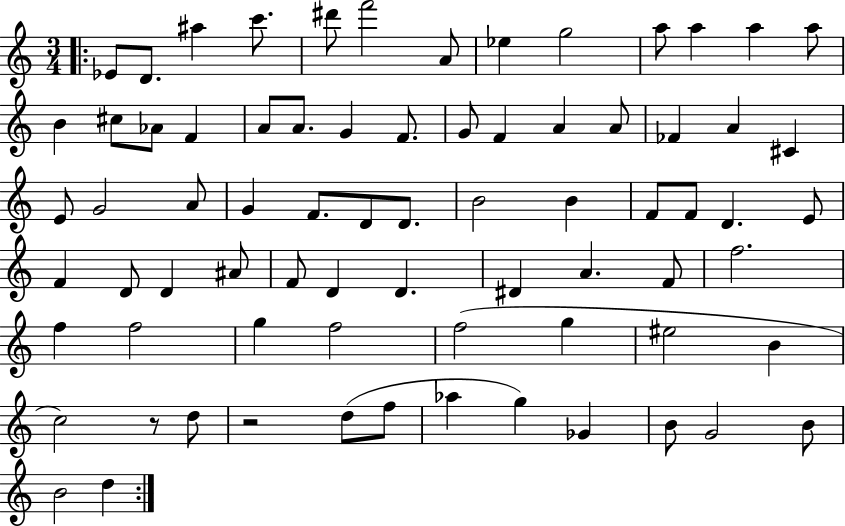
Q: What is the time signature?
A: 3/4